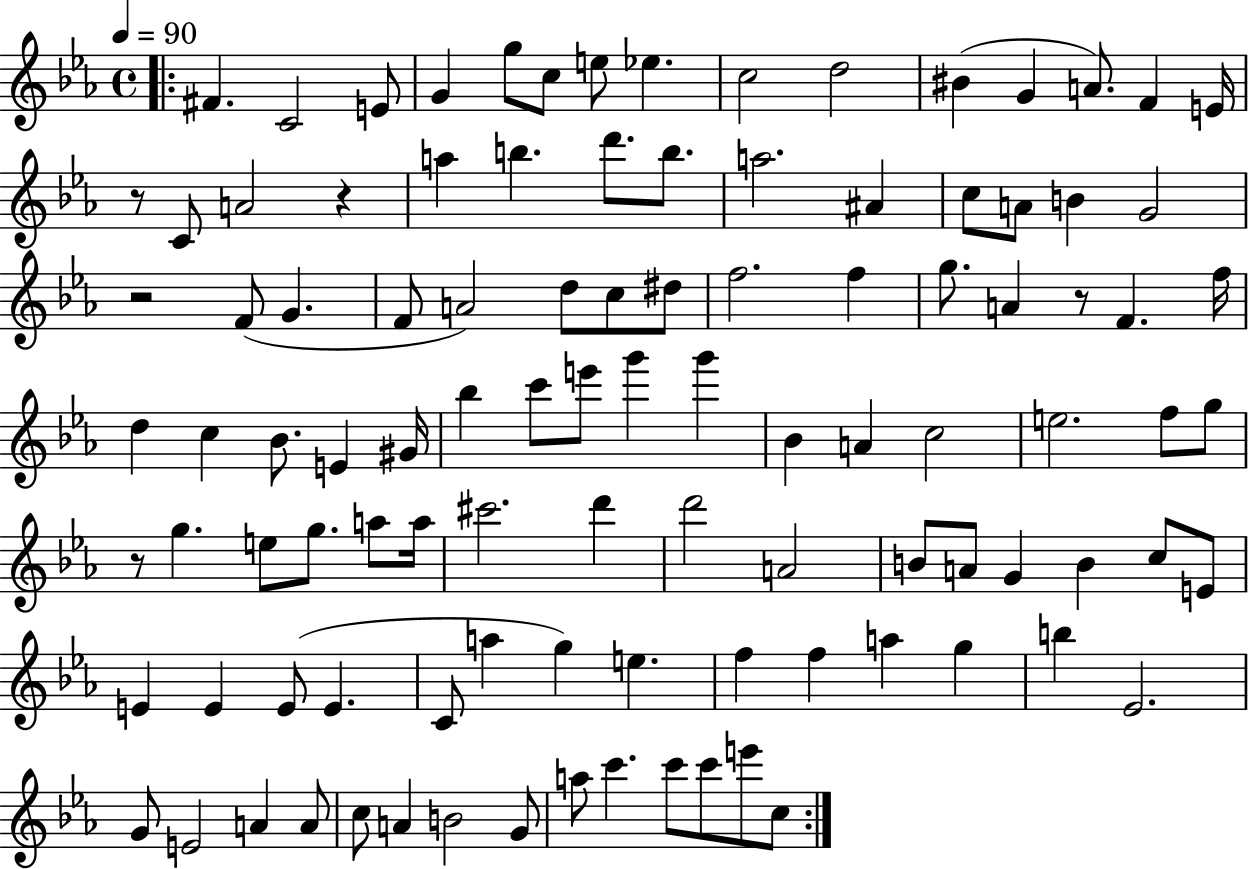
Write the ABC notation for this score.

X:1
T:
M:C
L:1/8
Q:1/4=90
K:Eb
|: ^F3 C4 =E | G2 g c =e _e3 | c4 d4 | (^B2 G2 =A3/2) F2 =E/2 |
z C =A4 z2 | =a2 =b3 d'3/2 =b3/2 | =a6 ^A2 | c =A =B2 G4 |
z4 (F G3 | F =A4) d c ^d | f6 f2 | g3/2 =A2 z F3 f/2 |
d2 c2 B3/2 =E2 ^G/2 | b2 c' =e' g'2 g'2 | B2 =A2 c4 | =e6 f g |
z g3 =e g3/2 =a =a/2 | ^c'6 d'2 | d'4 =A4 | =B =A G2 =B2 c =E |
=E2 =E2 (=E =E3 | C =a2 g2) =e3 | f2 f2 =a2 g2 | =b2 E6 |
G =E4 =A2 =A | c =A2 =B4 G | =a c'3 c' c' =e' c :|